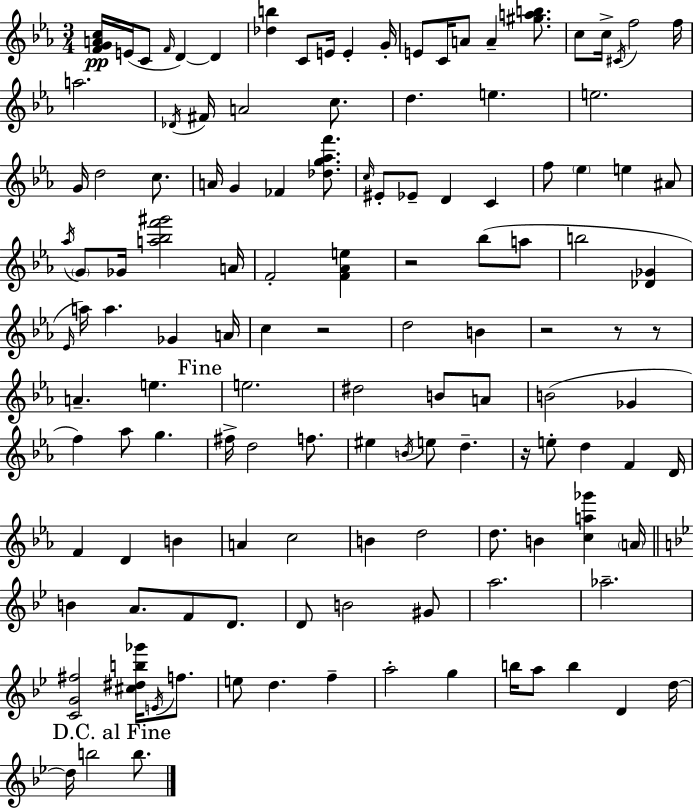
[F4,G4,A4,C5]/s E4/s C4/e {F4/s} D4/q D4/q [Db5,B5]/q C4/e E4/s E4/q G4/s E4/e C4/s A4/e A4/q [G#5,A5,B5]/e. C5/e C5/s {C#4/s} F5/h F5/s A5/h. {Db4/s} F#4/s A4/h C5/e. D5/q. E5/q. E5/h. G4/s D5/h C5/e. A4/s G4/q Fb4/q [Db5,G5,Ab5,F6]/e. {C5/s} E#4/e Eb4/e D4/q C4/q F5/e Eb5/q E5/q A#4/e {Ab5/s} G4/e Gb4/s [A5,Bb5,F6,G#6]/h A4/s F4/h [F4,Ab4,E5]/q R/h Bb5/e A5/e B5/h [Db4,Gb4]/q {Eb4/s} A5/s A5/q. Gb4/q A4/s C5/q R/h D5/h B4/q R/h R/e R/e A4/q. E5/q. E5/h. D#5/h B4/e A4/e B4/h Gb4/q F5/q Ab5/e G5/q. F#5/s D5/h F5/e. E#5/q {B4/s} E5/e D5/q. R/s E5/e D5/q F4/q D4/s F4/q D4/q B4/q A4/q C5/h B4/q D5/h D5/e. B4/q [C5,A5,Gb6]/q A4/s B4/q A4/e. F4/e D4/e. D4/e B4/h G#4/e A5/h. Ab5/h. [C4,G4,F#5]/h [C#5,D#5,B5,Gb6]/s {E4/s} F5/e. E5/e D5/q. F5/q A5/h G5/q B5/s A5/e B5/q D4/q D5/s D5/s B5/h B5/e.